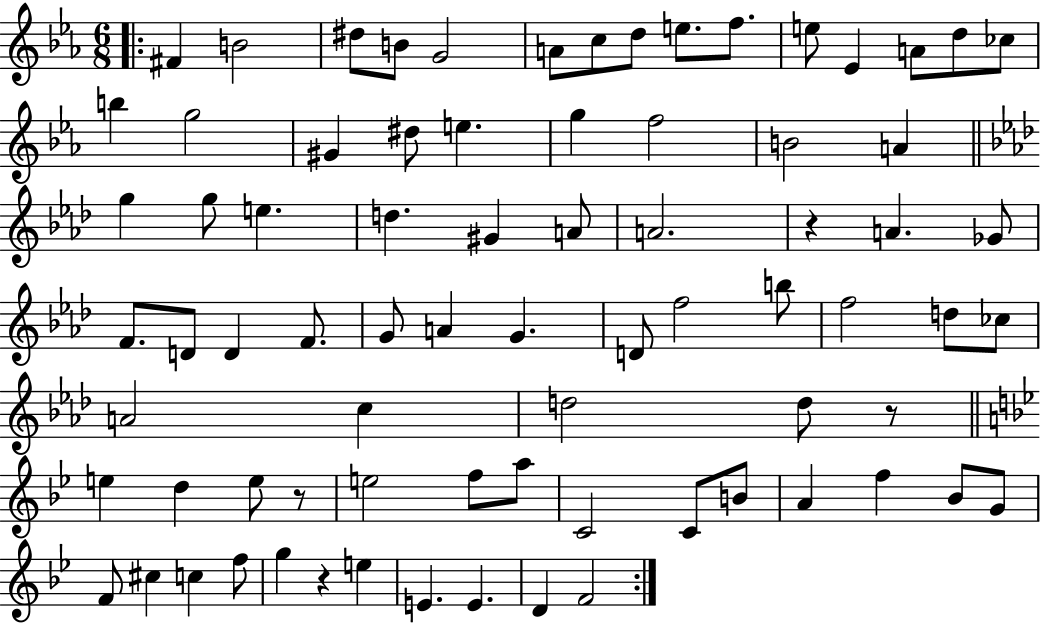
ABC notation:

X:1
T:
M:6/8
L:1/8
K:Eb
|: ^F2 =B4 | ^d =B G4 | =A c d =e3/2 f3/2 | =e _E2 =A d _c |
=b2 g4 | ^G2 ^d =e3 | g2 f4 | =B4 =A2 ||
K:Fm
g2 g =e3 | =d3 ^G2 =A | =A6 | z2 =A3 _G |
F3/2 =D =D2 F3/2 | G =A2 G3 | =D f4 =b | f4 =d _c |
=A4 c2 | =d4 =d z ||
K:Bb
=e2 d2 =e z | =e4 f a | C4 C =B | A2 f2 B G |
F ^c2 =c2 f | g2 z2 =e2 | =E3 =E3 | D2 F4 :|